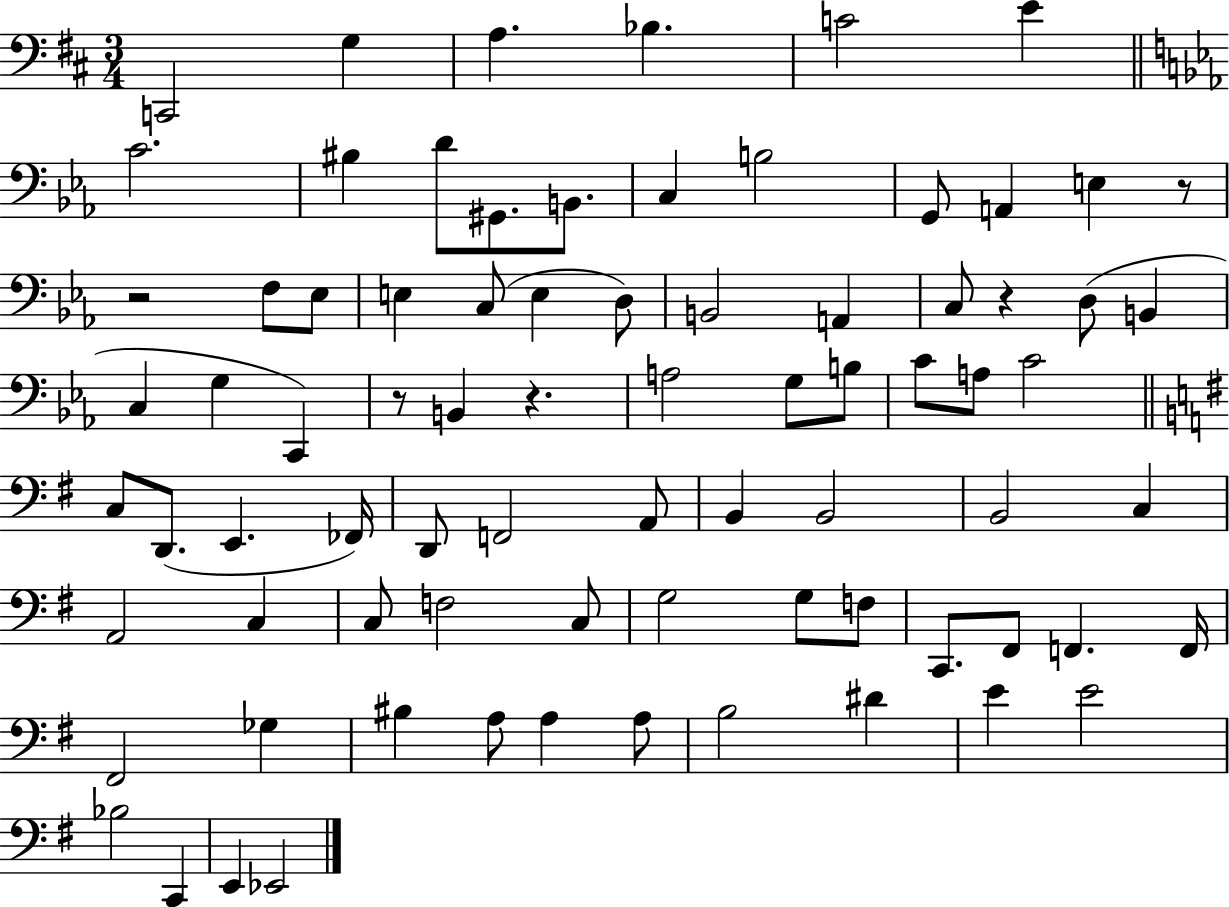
{
  \clef bass
  \numericTimeSignature
  \time 3/4
  \key d \major
  c,2 g4 | a4. bes4. | c'2 e'4 | \bar "||" \break \key c \minor c'2. | bis4 d'8 gis,8. b,8. | c4 b2 | g,8 a,4 e4 r8 | \break r2 f8 ees8 | e4 c8( e4 d8) | b,2 a,4 | c8 r4 d8( b,4 | \break c4 g4 c,4) | r8 b,4 r4. | a2 g8 b8 | c'8 a8 c'2 | \break \bar "||" \break \key g \major c8 d,8.( e,4. fes,16) | d,8 f,2 a,8 | b,4 b,2 | b,2 c4 | \break a,2 c4 | c8 f2 c8 | g2 g8 f8 | c,8. fis,8 f,4. f,16 | \break fis,2 ges4 | bis4 a8 a4 a8 | b2 dis'4 | e'4 e'2 | \break bes2 c,4 | e,4 ees,2 | \bar "|."
}